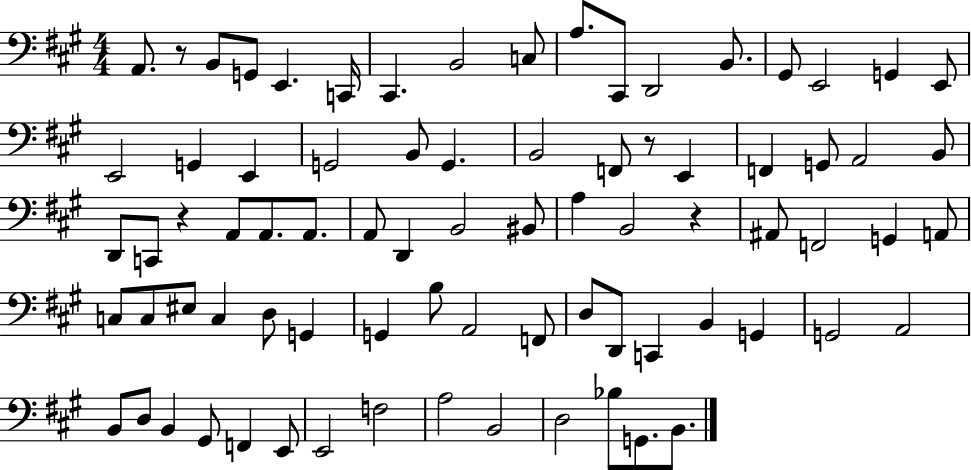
X:1
T:
M:4/4
L:1/8
K:A clef=bass
A,,3/2 z B,, =G,, E,,3 =C,,/2 | C,,3 B,,4 =C, | A,3/2 C,, D,,4 B,,3/2 | G,, E,,4 =G,,2 E,, |
E,,4 =G,,2 E,,2 | =G,,4 B,, =G,,3 | B,,4 =F,, z E,,2 | =F,,2 =G,, A,,4 B,, |
D,, =C,, z2 A,, A,,3/2 A,,3/2 | A,, D,,2 B,,4 ^B,, | A,2 B,,4 z2 | ^A,, =F,,4 =G,,2 =A,, |
=C, =C, ^E, =C,2 D, =G,,2 | =G,,2 B, A,,4 =F,, | D, D,, =C,,2 B,,2 =G,,2 | =G,,4 A,,4 |
B,, D, B,,2 G,, =F,,2 E,, | E,,4 =F,4 | A,4 B,,4 | D,4 _B, =G,,3/2 =B,,3/2 |]